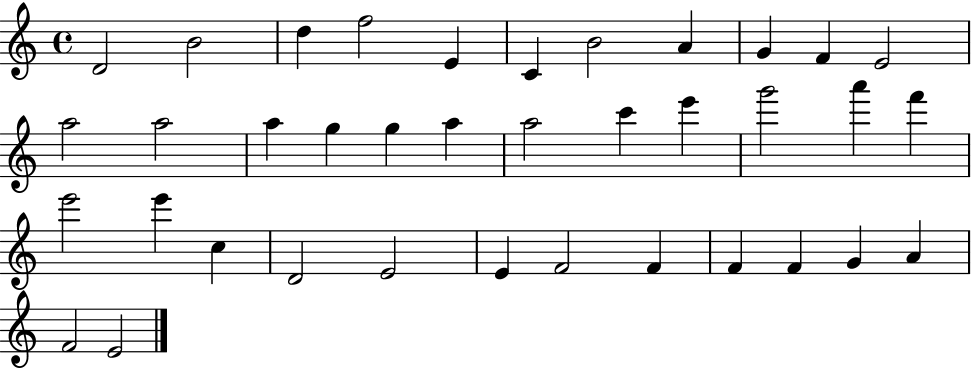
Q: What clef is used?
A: treble